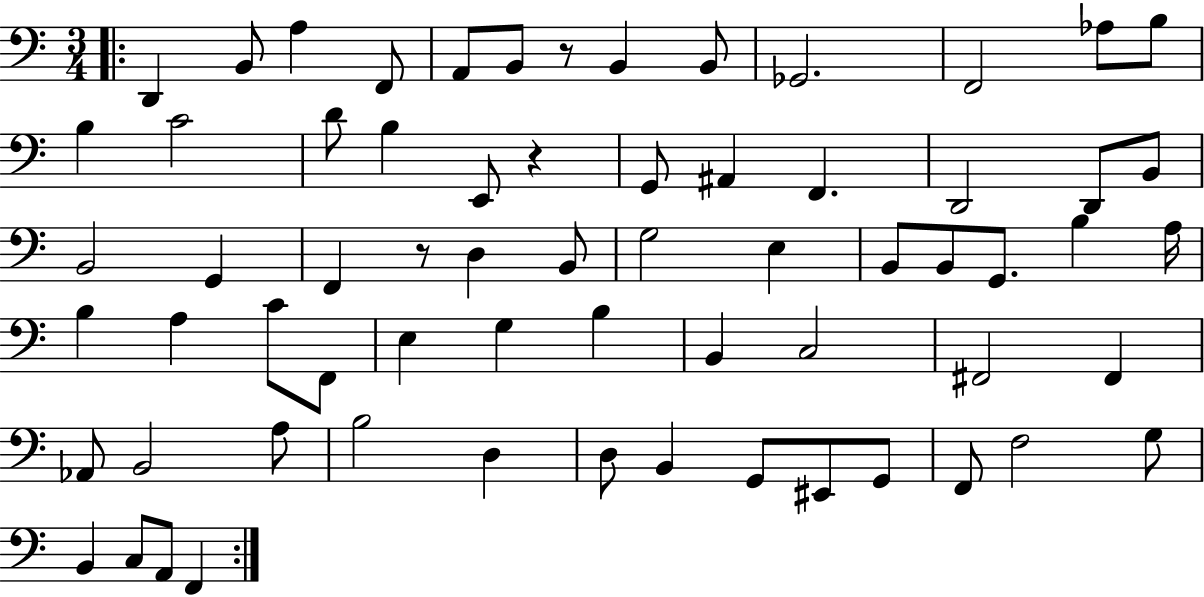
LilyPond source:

{
  \clef bass
  \numericTimeSignature
  \time 3/4
  \key c \major
  \repeat volta 2 { \bar ".|:" d,4 b,8 a4 f,8 | a,8 b,8 r8 b,4 b,8 | ges,2. | f,2 aes8 b8 | \break b4 c'2 | d'8 b4 e,8 r4 | g,8 ais,4 f,4. | d,2 d,8 b,8 | \break b,2 g,4 | f,4 r8 d4 b,8 | g2 e4 | b,8 b,8 g,8. b4 a16 | \break b4 a4 c'8 f,8 | e4 g4 b4 | b,4 c2 | fis,2 fis,4 | \break aes,8 b,2 a8 | b2 d4 | d8 b,4 g,8 eis,8 g,8 | f,8 f2 g8 | \break b,4 c8 a,8 f,4 | }
}